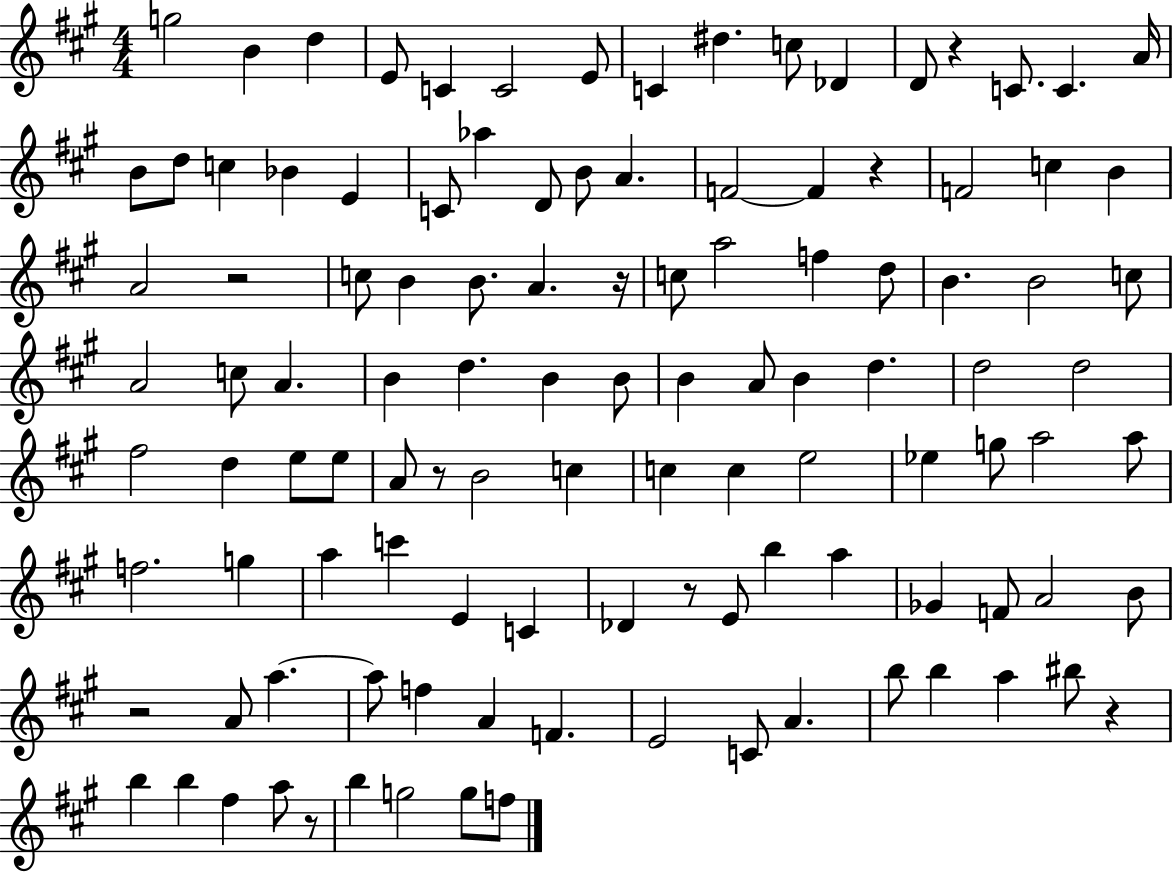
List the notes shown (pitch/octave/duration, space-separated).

G5/h B4/q D5/q E4/e C4/q C4/h E4/e C4/q D#5/q. C5/e Db4/q D4/e R/q C4/e. C4/q. A4/s B4/e D5/e C5/q Bb4/q E4/q C4/e Ab5/q D4/e B4/e A4/q. F4/h F4/q R/q F4/h C5/q B4/q A4/h R/h C5/e B4/q B4/e. A4/q. R/s C5/e A5/h F5/q D5/e B4/q. B4/h C5/e A4/h C5/e A4/q. B4/q D5/q. B4/q B4/e B4/q A4/e B4/q D5/q. D5/h D5/h F#5/h D5/q E5/e E5/e A4/e R/e B4/h C5/q C5/q C5/q E5/h Eb5/q G5/e A5/h A5/e F5/h. G5/q A5/q C6/q E4/q C4/q Db4/q R/e E4/e B5/q A5/q Gb4/q F4/e A4/h B4/e R/h A4/e A5/q. A5/e F5/q A4/q F4/q. E4/h C4/e A4/q. B5/e B5/q A5/q B#5/e R/q B5/q B5/q F#5/q A5/e R/e B5/q G5/h G5/e F5/e